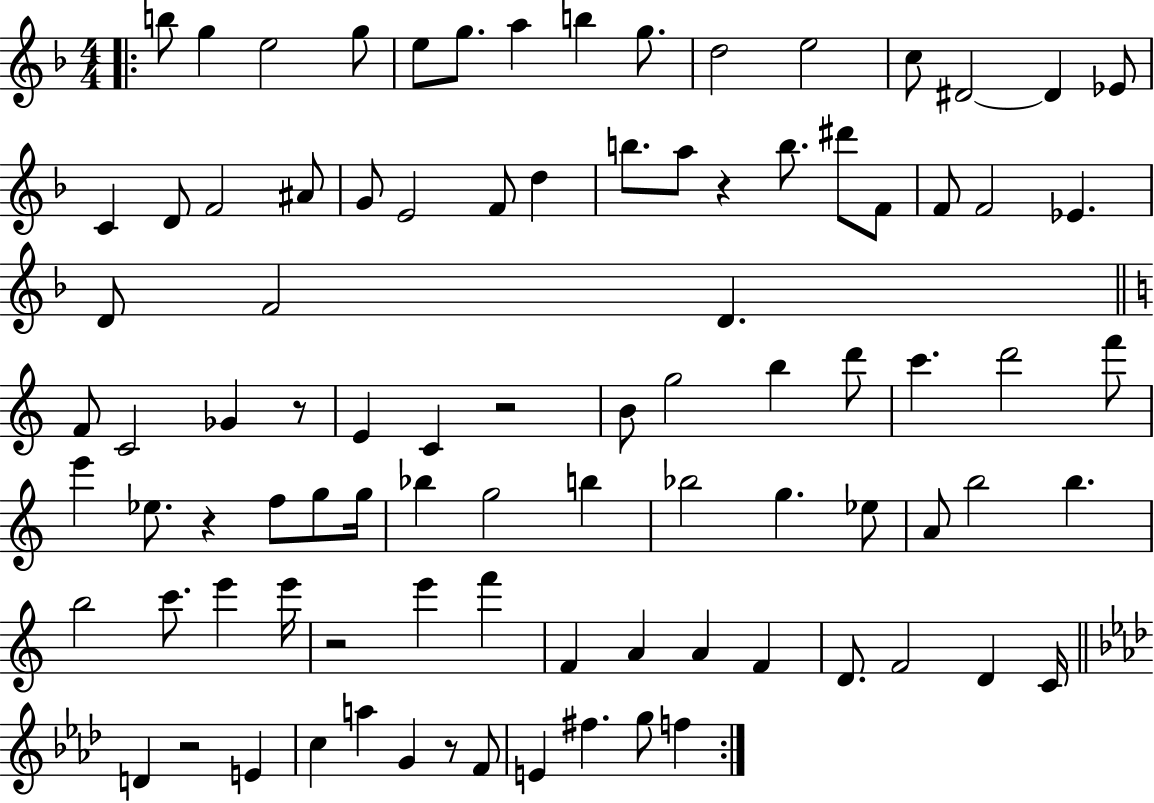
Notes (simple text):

B5/e G5/q E5/h G5/e E5/e G5/e. A5/q B5/q G5/e. D5/h E5/h C5/e D#4/h D#4/q Eb4/e C4/q D4/e F4/h A#4/e G4/e E4/h F4/e D5/q B5/e. A5/e R/q B5/e. D#6/e F4/e F4/e F4/h Eb4/q. D4/e F4/h D4/q. F4/e C4/h Gb4/q R/e E4/q C4/q R/h B4/e G5/h B5/q D6/e C6/q. D6/h F6/e E6/q Eb5/e. R/q F5/e G5/e G5/s Bb5/q G5/h B5/q Bb5/h G5/q. Eb5/e A4/e B5/h B5/q. B5/h C6/e. E6/q E6/s R/h E6/q F6/q F4/q A4/q A4/q F4/q D4/e. F4/h D4/q C4/s D4/q R/h E4/q C5/q A5/q G4/q R/e F4/e E4/q F#5/q. G5/e F5/q